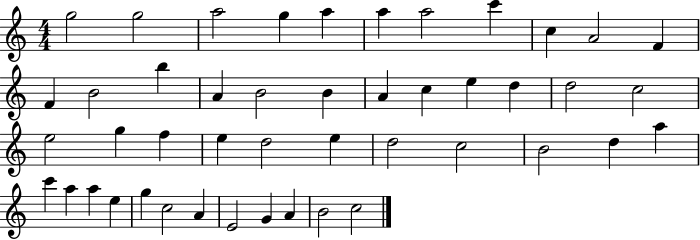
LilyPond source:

{
  \clef treble
  \numericTimeSignature
  \time 4/4
  \key c \major
  g''2 g''2 | a''2 g''4 a''4 | a''4 a''2 c'''4 | c''4 a'2 f'4 | \break f'4 b'2 b''4 | a'4 b'2 b'4 | a'4 c''4 e''4 d''4 | d''2 c''2 | \break e''2 g''4 f''4 | e''4 d''2 e''4 | d''2 c''2 | b'2 d''4 a''4 | \break c'''4 a''4 a''4 e''4 | g''4 c''2 a'4 | e'2 g'4 a'4 | b'2 c''2 | \break \bar "|."
}